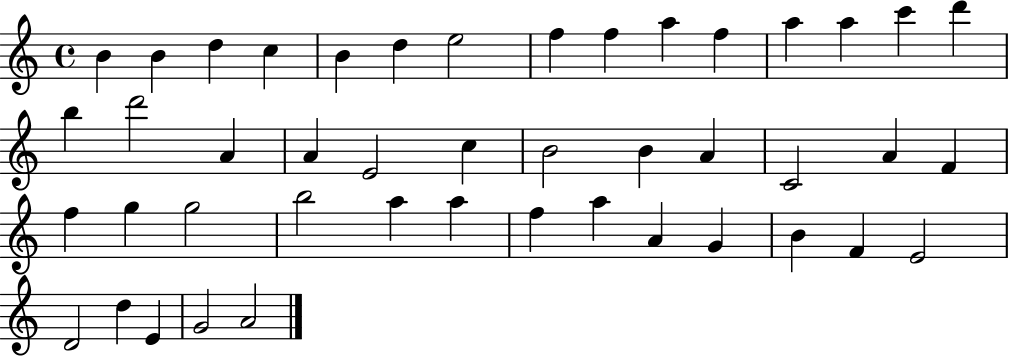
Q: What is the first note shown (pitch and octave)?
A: B4